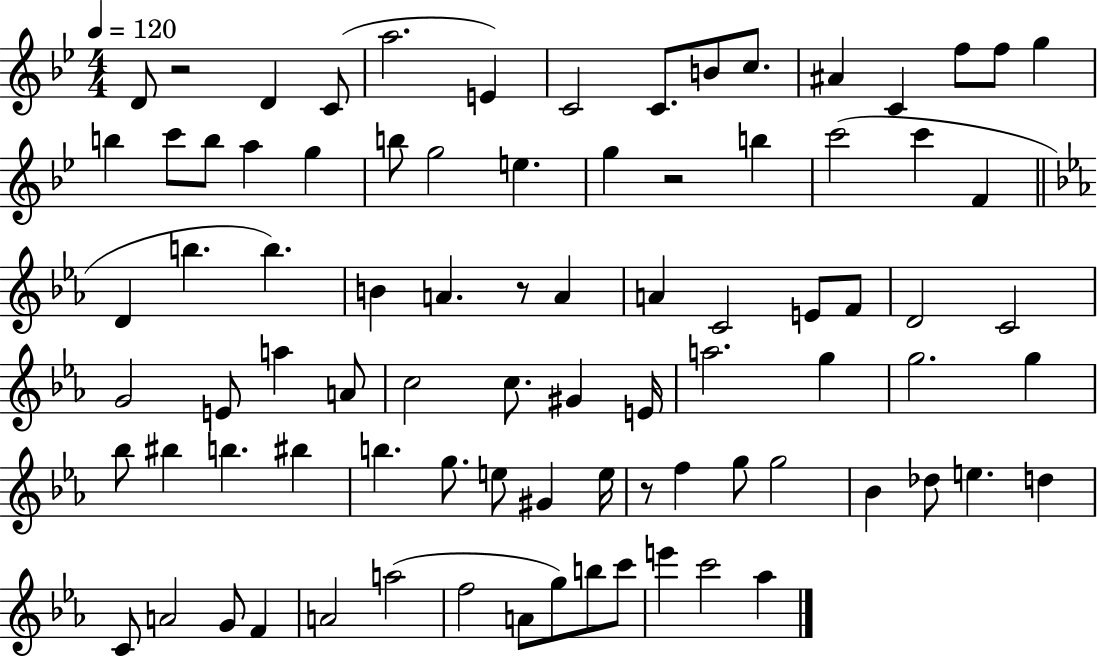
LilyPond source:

{
  \clef treble
  \numericTimeSignature
  \time 4/4
  \key bes \major
  \tempo 4 = 120
  d'8 r2 d'4 c'8( | a''2. e'4) | c'2 c'8. b'8 c''8. | ais'4 c'4 f''8 f''8 g''4 | \break b''4 c'''8 b''8 a''4 g''4 | b''8 g''2 e''4. | g''4 r2 b''4 | c'''2( c'''4 f'4 | \break \bar "||" \break \key c \minor d'4 b''4. b''4.) | b'4 a'4. r8 a'4 | a'4 c'2 e'8 f'8 | d'2 c'2 | \break g'2 e'8 a''4 a'8 | c''2 c''8. gis'4 e'16 | a''2. g''4 | g''2. g''4 | \break bes''8 bis''4 b''4. bis''4 | b''4. g''8. e''8 gis'4 e''16 | r8 f''4 g''8 g''2 | bes'4 des''8 e''4. d''4 | \break c'8 a'2 g'8 f'4 | a'2 a''2( | f''2 a'8 g''8) b''8 c'''8 | e'''4 c'''2 aes''4 | \break \bar "|."
}